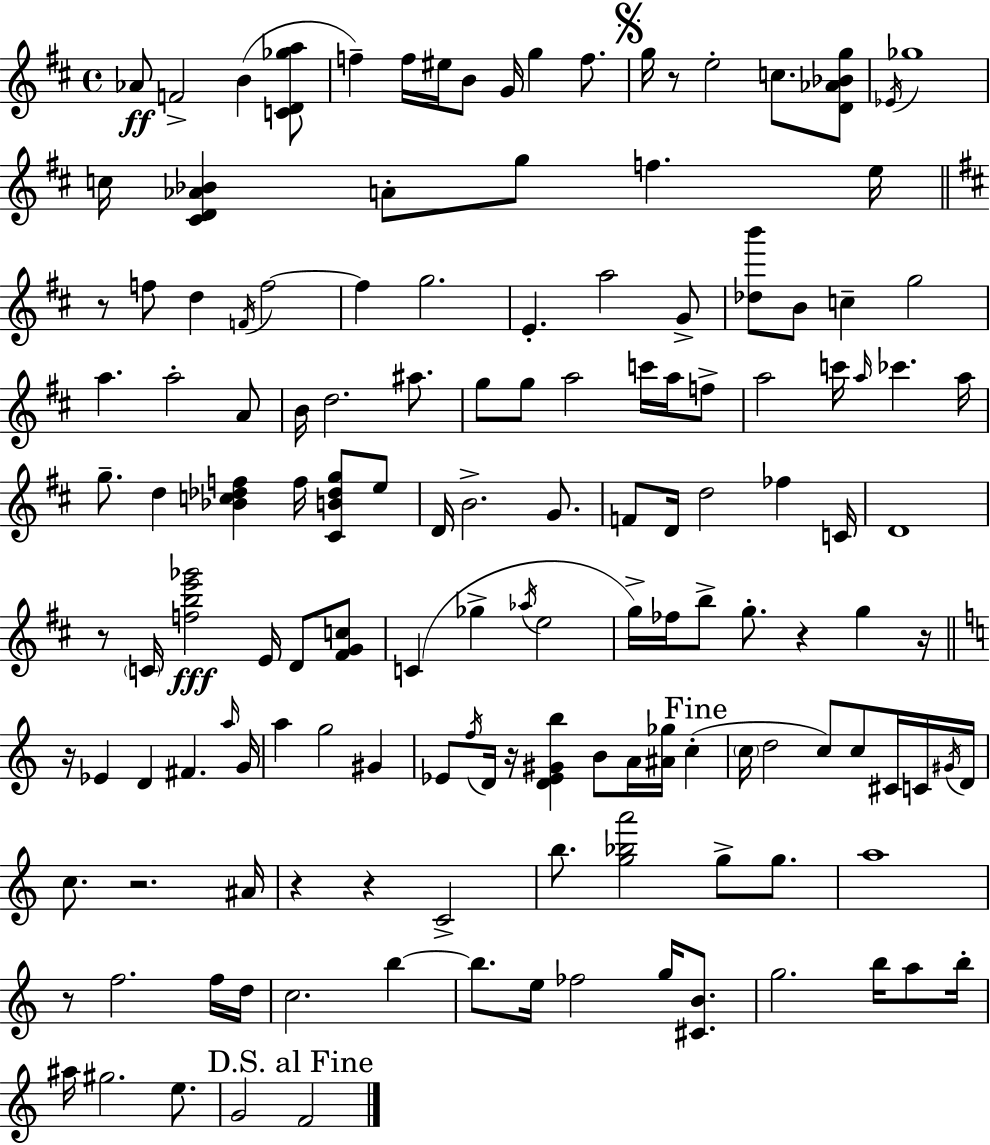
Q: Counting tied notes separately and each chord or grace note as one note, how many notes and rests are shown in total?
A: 144